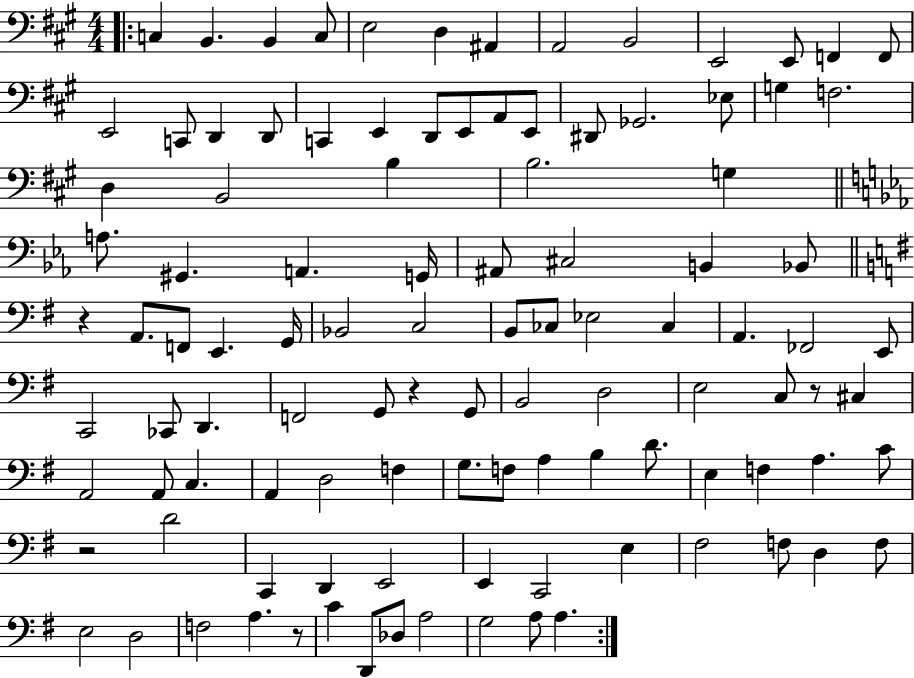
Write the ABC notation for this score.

X:1
T:
M:4/4
L:1/8
K:A clef=bass
|: =C,2 B,,3 B,,2 =C, | E,4 D,2 ^A,,2 | A,,4 B,,4 | E,,4 E,, =F,,2 =F,, |
E,,4 =C,, D,,2 D,, | =C,,2 E,,2 D,, E,, A,, E,, | ^D,, _G,,6 _E, | =G,2 =F,6 |
D,2 B,,4 B,2 | B,6 =G,2 ||
K:Eb clef=bass
=A,3/2 ^G,,3 =A,,3 =G,,/2 | ^A,, ^C,4 =B,,2 _B,, ||
K:Em clef=bass
z2 A,,3/2 =F,, E,,3 G,,/2 | _B,,4 C,4 | B,, _C, _E,4 _C,2 | A,,3 _F,,4 E,, |
C,,4 _C,, D,,3 | =F,,4 G,, z2 G,, | B,,4 D,4 | E,4 C, z ^C,2 |
A,,4 A,, C,3 | A,,2 D,4 =F,2 | G,3/2 =F, A,2 B,2 D3/2 | E,2 =F,2 A,3 C |
z4 D4 | C,,2 D,,2 E,,4 | E,,2 C,,4 E,2 | F,4 =F, D,2 =F, |
E,4 D,4 | =F,4 A,3 z | C2 D,, _D, A,4 | G,4 A, A,3 :|